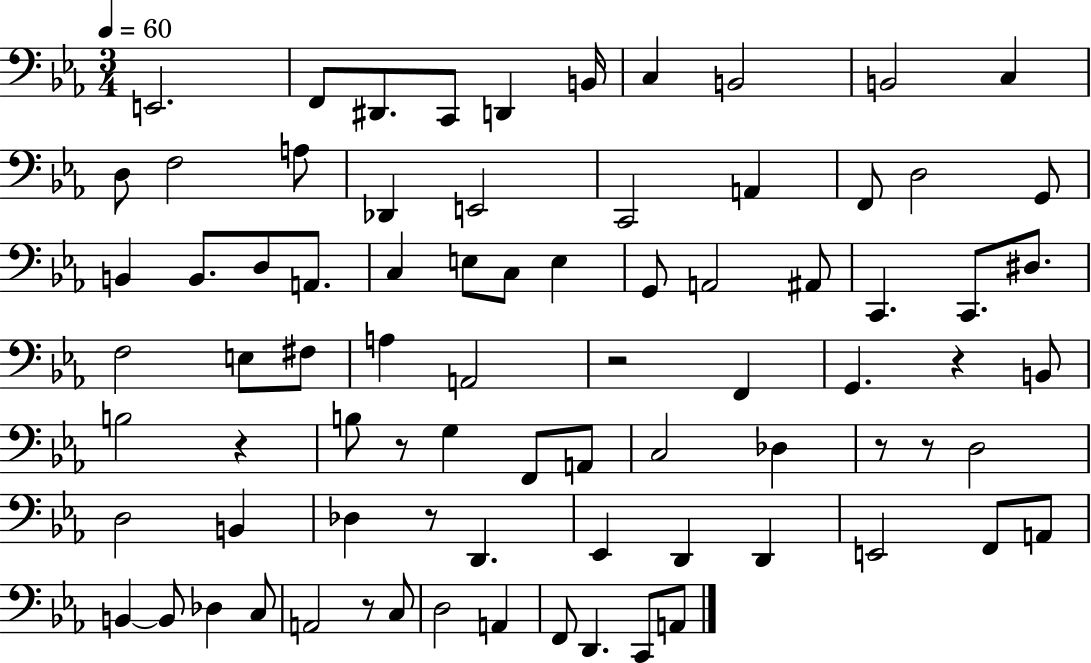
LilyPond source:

{
  \clef bass
  \numericTimeSignature
  \time 3/4
  \key ees \major
  \tempo 4 = 60
  e,2. | f,8 dis,8. c,8 d,4 b,16 | c4 b,2 | b,2 c4 | \break d8 f2 a8 | des,4 e,2 | c,2 a,4 | f,8 d2 g,8 | \break b,4 b,8. d8 a,8. | c4 e8 c8 e4 | g,8 a,2 ais,8 | c,4. c,8. dis8. | \break f2 e8 fis8 | a4 a,2 | r2 f,4 | g,4. r4 b,8 | \break b2 r4 | b8 r8 g4 f,8 a,8 | c2 des4 | r8 r8 d2 | \break d2 b,4 | des4 r8 d,4. | ees,4 d,4 d,4 | e,2 f,8 a,8 | \break b,4~ b,8 des4 c8 | a,2 r8 c8 | d2 a,4 | f,8 d,4. c,8 a,8 | \break \bar "|."
}